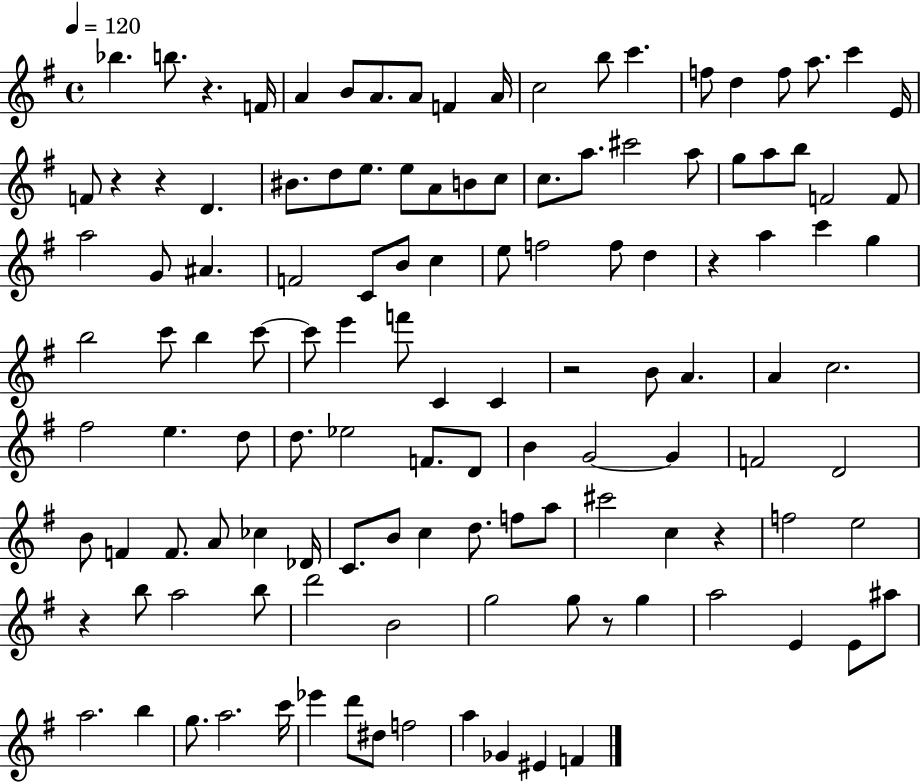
Bb5/q. B5/e. R/q. F4/s A4/q B4/e A4/e. A4/e F4/q A4/s C5/h B5/e C6/q. F5/e D5/q F5/e A5/e. C6/q E4/s F4/e R/q R/q D4/q. B#4/e. D5/e E5/e. E5/e A4/e B4/e C5/e C5/e. A5/e. C#6/h A5/e G5/e A5/e B5/e F4/h F4/e A5/h G4/e A#4/q. F4/h C4/e B4/e C5/q E5/e F5/h F5/e D5/q R/q A5/q C6/q G5/q B5/h C6/e B5/q C6/e C6/e E6/q F6/e C4/q C4/q R/h B4/e A4/q. A4/q C5/h. F#5/h E5/q. D5/e D5/e. Eb5/h F4/e. D4/e B4/q G4/h G4/q F4/h D4/h B4/e F4/q F4/e. A4/e Cb5/q Db4/s C4/e. B4/e C5/q D5/e. F5/e A5/e C#6/h C5/q R/q F5/h E5/h R/q B5/e A5/h B5/e D6/h B4/h G5/h G5/e R/e G5/q A5/h E4/q E4/e A#5/e A5/h. B5/q G5/e. A5/h. C6/s Eb6/q D6/e D#5/e F5/h A5/q Gb4/q E#4/q F4/q